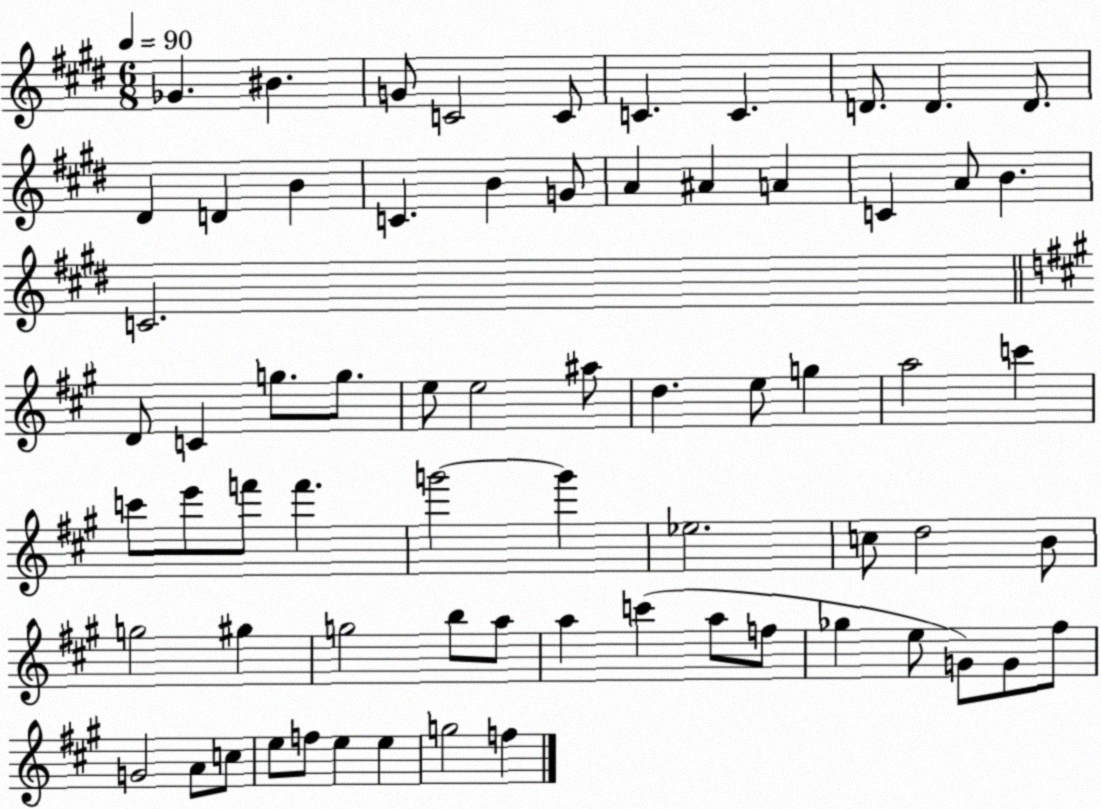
X:1
T:
M:6/8
L:1/8
Q:1/4=90
K:E
_G3 ^B3 | =G =C4 =C | =C3 =C3 | =D3/2 =D3 =D3/2 |
D2 =D2 B2 | =C3 B2 =G | A2 ^A2 =A2 | =C2 A B3 |
=C6 ||
K:A
D =C2 =g3/2 =g3/2 | e e4 ^a | d3 e =g2 | a4 =c'2 |
=c' e' =f' =f'3 | =g'4- =g'2 | _e6 | =c d4 B |
=g4 ^g2 | =g4 b a | a2 (=c'2 a =f | _g2 e =G) =G f |
=G4 A =c | e =f e2 e2 | =g4 =f2 |]